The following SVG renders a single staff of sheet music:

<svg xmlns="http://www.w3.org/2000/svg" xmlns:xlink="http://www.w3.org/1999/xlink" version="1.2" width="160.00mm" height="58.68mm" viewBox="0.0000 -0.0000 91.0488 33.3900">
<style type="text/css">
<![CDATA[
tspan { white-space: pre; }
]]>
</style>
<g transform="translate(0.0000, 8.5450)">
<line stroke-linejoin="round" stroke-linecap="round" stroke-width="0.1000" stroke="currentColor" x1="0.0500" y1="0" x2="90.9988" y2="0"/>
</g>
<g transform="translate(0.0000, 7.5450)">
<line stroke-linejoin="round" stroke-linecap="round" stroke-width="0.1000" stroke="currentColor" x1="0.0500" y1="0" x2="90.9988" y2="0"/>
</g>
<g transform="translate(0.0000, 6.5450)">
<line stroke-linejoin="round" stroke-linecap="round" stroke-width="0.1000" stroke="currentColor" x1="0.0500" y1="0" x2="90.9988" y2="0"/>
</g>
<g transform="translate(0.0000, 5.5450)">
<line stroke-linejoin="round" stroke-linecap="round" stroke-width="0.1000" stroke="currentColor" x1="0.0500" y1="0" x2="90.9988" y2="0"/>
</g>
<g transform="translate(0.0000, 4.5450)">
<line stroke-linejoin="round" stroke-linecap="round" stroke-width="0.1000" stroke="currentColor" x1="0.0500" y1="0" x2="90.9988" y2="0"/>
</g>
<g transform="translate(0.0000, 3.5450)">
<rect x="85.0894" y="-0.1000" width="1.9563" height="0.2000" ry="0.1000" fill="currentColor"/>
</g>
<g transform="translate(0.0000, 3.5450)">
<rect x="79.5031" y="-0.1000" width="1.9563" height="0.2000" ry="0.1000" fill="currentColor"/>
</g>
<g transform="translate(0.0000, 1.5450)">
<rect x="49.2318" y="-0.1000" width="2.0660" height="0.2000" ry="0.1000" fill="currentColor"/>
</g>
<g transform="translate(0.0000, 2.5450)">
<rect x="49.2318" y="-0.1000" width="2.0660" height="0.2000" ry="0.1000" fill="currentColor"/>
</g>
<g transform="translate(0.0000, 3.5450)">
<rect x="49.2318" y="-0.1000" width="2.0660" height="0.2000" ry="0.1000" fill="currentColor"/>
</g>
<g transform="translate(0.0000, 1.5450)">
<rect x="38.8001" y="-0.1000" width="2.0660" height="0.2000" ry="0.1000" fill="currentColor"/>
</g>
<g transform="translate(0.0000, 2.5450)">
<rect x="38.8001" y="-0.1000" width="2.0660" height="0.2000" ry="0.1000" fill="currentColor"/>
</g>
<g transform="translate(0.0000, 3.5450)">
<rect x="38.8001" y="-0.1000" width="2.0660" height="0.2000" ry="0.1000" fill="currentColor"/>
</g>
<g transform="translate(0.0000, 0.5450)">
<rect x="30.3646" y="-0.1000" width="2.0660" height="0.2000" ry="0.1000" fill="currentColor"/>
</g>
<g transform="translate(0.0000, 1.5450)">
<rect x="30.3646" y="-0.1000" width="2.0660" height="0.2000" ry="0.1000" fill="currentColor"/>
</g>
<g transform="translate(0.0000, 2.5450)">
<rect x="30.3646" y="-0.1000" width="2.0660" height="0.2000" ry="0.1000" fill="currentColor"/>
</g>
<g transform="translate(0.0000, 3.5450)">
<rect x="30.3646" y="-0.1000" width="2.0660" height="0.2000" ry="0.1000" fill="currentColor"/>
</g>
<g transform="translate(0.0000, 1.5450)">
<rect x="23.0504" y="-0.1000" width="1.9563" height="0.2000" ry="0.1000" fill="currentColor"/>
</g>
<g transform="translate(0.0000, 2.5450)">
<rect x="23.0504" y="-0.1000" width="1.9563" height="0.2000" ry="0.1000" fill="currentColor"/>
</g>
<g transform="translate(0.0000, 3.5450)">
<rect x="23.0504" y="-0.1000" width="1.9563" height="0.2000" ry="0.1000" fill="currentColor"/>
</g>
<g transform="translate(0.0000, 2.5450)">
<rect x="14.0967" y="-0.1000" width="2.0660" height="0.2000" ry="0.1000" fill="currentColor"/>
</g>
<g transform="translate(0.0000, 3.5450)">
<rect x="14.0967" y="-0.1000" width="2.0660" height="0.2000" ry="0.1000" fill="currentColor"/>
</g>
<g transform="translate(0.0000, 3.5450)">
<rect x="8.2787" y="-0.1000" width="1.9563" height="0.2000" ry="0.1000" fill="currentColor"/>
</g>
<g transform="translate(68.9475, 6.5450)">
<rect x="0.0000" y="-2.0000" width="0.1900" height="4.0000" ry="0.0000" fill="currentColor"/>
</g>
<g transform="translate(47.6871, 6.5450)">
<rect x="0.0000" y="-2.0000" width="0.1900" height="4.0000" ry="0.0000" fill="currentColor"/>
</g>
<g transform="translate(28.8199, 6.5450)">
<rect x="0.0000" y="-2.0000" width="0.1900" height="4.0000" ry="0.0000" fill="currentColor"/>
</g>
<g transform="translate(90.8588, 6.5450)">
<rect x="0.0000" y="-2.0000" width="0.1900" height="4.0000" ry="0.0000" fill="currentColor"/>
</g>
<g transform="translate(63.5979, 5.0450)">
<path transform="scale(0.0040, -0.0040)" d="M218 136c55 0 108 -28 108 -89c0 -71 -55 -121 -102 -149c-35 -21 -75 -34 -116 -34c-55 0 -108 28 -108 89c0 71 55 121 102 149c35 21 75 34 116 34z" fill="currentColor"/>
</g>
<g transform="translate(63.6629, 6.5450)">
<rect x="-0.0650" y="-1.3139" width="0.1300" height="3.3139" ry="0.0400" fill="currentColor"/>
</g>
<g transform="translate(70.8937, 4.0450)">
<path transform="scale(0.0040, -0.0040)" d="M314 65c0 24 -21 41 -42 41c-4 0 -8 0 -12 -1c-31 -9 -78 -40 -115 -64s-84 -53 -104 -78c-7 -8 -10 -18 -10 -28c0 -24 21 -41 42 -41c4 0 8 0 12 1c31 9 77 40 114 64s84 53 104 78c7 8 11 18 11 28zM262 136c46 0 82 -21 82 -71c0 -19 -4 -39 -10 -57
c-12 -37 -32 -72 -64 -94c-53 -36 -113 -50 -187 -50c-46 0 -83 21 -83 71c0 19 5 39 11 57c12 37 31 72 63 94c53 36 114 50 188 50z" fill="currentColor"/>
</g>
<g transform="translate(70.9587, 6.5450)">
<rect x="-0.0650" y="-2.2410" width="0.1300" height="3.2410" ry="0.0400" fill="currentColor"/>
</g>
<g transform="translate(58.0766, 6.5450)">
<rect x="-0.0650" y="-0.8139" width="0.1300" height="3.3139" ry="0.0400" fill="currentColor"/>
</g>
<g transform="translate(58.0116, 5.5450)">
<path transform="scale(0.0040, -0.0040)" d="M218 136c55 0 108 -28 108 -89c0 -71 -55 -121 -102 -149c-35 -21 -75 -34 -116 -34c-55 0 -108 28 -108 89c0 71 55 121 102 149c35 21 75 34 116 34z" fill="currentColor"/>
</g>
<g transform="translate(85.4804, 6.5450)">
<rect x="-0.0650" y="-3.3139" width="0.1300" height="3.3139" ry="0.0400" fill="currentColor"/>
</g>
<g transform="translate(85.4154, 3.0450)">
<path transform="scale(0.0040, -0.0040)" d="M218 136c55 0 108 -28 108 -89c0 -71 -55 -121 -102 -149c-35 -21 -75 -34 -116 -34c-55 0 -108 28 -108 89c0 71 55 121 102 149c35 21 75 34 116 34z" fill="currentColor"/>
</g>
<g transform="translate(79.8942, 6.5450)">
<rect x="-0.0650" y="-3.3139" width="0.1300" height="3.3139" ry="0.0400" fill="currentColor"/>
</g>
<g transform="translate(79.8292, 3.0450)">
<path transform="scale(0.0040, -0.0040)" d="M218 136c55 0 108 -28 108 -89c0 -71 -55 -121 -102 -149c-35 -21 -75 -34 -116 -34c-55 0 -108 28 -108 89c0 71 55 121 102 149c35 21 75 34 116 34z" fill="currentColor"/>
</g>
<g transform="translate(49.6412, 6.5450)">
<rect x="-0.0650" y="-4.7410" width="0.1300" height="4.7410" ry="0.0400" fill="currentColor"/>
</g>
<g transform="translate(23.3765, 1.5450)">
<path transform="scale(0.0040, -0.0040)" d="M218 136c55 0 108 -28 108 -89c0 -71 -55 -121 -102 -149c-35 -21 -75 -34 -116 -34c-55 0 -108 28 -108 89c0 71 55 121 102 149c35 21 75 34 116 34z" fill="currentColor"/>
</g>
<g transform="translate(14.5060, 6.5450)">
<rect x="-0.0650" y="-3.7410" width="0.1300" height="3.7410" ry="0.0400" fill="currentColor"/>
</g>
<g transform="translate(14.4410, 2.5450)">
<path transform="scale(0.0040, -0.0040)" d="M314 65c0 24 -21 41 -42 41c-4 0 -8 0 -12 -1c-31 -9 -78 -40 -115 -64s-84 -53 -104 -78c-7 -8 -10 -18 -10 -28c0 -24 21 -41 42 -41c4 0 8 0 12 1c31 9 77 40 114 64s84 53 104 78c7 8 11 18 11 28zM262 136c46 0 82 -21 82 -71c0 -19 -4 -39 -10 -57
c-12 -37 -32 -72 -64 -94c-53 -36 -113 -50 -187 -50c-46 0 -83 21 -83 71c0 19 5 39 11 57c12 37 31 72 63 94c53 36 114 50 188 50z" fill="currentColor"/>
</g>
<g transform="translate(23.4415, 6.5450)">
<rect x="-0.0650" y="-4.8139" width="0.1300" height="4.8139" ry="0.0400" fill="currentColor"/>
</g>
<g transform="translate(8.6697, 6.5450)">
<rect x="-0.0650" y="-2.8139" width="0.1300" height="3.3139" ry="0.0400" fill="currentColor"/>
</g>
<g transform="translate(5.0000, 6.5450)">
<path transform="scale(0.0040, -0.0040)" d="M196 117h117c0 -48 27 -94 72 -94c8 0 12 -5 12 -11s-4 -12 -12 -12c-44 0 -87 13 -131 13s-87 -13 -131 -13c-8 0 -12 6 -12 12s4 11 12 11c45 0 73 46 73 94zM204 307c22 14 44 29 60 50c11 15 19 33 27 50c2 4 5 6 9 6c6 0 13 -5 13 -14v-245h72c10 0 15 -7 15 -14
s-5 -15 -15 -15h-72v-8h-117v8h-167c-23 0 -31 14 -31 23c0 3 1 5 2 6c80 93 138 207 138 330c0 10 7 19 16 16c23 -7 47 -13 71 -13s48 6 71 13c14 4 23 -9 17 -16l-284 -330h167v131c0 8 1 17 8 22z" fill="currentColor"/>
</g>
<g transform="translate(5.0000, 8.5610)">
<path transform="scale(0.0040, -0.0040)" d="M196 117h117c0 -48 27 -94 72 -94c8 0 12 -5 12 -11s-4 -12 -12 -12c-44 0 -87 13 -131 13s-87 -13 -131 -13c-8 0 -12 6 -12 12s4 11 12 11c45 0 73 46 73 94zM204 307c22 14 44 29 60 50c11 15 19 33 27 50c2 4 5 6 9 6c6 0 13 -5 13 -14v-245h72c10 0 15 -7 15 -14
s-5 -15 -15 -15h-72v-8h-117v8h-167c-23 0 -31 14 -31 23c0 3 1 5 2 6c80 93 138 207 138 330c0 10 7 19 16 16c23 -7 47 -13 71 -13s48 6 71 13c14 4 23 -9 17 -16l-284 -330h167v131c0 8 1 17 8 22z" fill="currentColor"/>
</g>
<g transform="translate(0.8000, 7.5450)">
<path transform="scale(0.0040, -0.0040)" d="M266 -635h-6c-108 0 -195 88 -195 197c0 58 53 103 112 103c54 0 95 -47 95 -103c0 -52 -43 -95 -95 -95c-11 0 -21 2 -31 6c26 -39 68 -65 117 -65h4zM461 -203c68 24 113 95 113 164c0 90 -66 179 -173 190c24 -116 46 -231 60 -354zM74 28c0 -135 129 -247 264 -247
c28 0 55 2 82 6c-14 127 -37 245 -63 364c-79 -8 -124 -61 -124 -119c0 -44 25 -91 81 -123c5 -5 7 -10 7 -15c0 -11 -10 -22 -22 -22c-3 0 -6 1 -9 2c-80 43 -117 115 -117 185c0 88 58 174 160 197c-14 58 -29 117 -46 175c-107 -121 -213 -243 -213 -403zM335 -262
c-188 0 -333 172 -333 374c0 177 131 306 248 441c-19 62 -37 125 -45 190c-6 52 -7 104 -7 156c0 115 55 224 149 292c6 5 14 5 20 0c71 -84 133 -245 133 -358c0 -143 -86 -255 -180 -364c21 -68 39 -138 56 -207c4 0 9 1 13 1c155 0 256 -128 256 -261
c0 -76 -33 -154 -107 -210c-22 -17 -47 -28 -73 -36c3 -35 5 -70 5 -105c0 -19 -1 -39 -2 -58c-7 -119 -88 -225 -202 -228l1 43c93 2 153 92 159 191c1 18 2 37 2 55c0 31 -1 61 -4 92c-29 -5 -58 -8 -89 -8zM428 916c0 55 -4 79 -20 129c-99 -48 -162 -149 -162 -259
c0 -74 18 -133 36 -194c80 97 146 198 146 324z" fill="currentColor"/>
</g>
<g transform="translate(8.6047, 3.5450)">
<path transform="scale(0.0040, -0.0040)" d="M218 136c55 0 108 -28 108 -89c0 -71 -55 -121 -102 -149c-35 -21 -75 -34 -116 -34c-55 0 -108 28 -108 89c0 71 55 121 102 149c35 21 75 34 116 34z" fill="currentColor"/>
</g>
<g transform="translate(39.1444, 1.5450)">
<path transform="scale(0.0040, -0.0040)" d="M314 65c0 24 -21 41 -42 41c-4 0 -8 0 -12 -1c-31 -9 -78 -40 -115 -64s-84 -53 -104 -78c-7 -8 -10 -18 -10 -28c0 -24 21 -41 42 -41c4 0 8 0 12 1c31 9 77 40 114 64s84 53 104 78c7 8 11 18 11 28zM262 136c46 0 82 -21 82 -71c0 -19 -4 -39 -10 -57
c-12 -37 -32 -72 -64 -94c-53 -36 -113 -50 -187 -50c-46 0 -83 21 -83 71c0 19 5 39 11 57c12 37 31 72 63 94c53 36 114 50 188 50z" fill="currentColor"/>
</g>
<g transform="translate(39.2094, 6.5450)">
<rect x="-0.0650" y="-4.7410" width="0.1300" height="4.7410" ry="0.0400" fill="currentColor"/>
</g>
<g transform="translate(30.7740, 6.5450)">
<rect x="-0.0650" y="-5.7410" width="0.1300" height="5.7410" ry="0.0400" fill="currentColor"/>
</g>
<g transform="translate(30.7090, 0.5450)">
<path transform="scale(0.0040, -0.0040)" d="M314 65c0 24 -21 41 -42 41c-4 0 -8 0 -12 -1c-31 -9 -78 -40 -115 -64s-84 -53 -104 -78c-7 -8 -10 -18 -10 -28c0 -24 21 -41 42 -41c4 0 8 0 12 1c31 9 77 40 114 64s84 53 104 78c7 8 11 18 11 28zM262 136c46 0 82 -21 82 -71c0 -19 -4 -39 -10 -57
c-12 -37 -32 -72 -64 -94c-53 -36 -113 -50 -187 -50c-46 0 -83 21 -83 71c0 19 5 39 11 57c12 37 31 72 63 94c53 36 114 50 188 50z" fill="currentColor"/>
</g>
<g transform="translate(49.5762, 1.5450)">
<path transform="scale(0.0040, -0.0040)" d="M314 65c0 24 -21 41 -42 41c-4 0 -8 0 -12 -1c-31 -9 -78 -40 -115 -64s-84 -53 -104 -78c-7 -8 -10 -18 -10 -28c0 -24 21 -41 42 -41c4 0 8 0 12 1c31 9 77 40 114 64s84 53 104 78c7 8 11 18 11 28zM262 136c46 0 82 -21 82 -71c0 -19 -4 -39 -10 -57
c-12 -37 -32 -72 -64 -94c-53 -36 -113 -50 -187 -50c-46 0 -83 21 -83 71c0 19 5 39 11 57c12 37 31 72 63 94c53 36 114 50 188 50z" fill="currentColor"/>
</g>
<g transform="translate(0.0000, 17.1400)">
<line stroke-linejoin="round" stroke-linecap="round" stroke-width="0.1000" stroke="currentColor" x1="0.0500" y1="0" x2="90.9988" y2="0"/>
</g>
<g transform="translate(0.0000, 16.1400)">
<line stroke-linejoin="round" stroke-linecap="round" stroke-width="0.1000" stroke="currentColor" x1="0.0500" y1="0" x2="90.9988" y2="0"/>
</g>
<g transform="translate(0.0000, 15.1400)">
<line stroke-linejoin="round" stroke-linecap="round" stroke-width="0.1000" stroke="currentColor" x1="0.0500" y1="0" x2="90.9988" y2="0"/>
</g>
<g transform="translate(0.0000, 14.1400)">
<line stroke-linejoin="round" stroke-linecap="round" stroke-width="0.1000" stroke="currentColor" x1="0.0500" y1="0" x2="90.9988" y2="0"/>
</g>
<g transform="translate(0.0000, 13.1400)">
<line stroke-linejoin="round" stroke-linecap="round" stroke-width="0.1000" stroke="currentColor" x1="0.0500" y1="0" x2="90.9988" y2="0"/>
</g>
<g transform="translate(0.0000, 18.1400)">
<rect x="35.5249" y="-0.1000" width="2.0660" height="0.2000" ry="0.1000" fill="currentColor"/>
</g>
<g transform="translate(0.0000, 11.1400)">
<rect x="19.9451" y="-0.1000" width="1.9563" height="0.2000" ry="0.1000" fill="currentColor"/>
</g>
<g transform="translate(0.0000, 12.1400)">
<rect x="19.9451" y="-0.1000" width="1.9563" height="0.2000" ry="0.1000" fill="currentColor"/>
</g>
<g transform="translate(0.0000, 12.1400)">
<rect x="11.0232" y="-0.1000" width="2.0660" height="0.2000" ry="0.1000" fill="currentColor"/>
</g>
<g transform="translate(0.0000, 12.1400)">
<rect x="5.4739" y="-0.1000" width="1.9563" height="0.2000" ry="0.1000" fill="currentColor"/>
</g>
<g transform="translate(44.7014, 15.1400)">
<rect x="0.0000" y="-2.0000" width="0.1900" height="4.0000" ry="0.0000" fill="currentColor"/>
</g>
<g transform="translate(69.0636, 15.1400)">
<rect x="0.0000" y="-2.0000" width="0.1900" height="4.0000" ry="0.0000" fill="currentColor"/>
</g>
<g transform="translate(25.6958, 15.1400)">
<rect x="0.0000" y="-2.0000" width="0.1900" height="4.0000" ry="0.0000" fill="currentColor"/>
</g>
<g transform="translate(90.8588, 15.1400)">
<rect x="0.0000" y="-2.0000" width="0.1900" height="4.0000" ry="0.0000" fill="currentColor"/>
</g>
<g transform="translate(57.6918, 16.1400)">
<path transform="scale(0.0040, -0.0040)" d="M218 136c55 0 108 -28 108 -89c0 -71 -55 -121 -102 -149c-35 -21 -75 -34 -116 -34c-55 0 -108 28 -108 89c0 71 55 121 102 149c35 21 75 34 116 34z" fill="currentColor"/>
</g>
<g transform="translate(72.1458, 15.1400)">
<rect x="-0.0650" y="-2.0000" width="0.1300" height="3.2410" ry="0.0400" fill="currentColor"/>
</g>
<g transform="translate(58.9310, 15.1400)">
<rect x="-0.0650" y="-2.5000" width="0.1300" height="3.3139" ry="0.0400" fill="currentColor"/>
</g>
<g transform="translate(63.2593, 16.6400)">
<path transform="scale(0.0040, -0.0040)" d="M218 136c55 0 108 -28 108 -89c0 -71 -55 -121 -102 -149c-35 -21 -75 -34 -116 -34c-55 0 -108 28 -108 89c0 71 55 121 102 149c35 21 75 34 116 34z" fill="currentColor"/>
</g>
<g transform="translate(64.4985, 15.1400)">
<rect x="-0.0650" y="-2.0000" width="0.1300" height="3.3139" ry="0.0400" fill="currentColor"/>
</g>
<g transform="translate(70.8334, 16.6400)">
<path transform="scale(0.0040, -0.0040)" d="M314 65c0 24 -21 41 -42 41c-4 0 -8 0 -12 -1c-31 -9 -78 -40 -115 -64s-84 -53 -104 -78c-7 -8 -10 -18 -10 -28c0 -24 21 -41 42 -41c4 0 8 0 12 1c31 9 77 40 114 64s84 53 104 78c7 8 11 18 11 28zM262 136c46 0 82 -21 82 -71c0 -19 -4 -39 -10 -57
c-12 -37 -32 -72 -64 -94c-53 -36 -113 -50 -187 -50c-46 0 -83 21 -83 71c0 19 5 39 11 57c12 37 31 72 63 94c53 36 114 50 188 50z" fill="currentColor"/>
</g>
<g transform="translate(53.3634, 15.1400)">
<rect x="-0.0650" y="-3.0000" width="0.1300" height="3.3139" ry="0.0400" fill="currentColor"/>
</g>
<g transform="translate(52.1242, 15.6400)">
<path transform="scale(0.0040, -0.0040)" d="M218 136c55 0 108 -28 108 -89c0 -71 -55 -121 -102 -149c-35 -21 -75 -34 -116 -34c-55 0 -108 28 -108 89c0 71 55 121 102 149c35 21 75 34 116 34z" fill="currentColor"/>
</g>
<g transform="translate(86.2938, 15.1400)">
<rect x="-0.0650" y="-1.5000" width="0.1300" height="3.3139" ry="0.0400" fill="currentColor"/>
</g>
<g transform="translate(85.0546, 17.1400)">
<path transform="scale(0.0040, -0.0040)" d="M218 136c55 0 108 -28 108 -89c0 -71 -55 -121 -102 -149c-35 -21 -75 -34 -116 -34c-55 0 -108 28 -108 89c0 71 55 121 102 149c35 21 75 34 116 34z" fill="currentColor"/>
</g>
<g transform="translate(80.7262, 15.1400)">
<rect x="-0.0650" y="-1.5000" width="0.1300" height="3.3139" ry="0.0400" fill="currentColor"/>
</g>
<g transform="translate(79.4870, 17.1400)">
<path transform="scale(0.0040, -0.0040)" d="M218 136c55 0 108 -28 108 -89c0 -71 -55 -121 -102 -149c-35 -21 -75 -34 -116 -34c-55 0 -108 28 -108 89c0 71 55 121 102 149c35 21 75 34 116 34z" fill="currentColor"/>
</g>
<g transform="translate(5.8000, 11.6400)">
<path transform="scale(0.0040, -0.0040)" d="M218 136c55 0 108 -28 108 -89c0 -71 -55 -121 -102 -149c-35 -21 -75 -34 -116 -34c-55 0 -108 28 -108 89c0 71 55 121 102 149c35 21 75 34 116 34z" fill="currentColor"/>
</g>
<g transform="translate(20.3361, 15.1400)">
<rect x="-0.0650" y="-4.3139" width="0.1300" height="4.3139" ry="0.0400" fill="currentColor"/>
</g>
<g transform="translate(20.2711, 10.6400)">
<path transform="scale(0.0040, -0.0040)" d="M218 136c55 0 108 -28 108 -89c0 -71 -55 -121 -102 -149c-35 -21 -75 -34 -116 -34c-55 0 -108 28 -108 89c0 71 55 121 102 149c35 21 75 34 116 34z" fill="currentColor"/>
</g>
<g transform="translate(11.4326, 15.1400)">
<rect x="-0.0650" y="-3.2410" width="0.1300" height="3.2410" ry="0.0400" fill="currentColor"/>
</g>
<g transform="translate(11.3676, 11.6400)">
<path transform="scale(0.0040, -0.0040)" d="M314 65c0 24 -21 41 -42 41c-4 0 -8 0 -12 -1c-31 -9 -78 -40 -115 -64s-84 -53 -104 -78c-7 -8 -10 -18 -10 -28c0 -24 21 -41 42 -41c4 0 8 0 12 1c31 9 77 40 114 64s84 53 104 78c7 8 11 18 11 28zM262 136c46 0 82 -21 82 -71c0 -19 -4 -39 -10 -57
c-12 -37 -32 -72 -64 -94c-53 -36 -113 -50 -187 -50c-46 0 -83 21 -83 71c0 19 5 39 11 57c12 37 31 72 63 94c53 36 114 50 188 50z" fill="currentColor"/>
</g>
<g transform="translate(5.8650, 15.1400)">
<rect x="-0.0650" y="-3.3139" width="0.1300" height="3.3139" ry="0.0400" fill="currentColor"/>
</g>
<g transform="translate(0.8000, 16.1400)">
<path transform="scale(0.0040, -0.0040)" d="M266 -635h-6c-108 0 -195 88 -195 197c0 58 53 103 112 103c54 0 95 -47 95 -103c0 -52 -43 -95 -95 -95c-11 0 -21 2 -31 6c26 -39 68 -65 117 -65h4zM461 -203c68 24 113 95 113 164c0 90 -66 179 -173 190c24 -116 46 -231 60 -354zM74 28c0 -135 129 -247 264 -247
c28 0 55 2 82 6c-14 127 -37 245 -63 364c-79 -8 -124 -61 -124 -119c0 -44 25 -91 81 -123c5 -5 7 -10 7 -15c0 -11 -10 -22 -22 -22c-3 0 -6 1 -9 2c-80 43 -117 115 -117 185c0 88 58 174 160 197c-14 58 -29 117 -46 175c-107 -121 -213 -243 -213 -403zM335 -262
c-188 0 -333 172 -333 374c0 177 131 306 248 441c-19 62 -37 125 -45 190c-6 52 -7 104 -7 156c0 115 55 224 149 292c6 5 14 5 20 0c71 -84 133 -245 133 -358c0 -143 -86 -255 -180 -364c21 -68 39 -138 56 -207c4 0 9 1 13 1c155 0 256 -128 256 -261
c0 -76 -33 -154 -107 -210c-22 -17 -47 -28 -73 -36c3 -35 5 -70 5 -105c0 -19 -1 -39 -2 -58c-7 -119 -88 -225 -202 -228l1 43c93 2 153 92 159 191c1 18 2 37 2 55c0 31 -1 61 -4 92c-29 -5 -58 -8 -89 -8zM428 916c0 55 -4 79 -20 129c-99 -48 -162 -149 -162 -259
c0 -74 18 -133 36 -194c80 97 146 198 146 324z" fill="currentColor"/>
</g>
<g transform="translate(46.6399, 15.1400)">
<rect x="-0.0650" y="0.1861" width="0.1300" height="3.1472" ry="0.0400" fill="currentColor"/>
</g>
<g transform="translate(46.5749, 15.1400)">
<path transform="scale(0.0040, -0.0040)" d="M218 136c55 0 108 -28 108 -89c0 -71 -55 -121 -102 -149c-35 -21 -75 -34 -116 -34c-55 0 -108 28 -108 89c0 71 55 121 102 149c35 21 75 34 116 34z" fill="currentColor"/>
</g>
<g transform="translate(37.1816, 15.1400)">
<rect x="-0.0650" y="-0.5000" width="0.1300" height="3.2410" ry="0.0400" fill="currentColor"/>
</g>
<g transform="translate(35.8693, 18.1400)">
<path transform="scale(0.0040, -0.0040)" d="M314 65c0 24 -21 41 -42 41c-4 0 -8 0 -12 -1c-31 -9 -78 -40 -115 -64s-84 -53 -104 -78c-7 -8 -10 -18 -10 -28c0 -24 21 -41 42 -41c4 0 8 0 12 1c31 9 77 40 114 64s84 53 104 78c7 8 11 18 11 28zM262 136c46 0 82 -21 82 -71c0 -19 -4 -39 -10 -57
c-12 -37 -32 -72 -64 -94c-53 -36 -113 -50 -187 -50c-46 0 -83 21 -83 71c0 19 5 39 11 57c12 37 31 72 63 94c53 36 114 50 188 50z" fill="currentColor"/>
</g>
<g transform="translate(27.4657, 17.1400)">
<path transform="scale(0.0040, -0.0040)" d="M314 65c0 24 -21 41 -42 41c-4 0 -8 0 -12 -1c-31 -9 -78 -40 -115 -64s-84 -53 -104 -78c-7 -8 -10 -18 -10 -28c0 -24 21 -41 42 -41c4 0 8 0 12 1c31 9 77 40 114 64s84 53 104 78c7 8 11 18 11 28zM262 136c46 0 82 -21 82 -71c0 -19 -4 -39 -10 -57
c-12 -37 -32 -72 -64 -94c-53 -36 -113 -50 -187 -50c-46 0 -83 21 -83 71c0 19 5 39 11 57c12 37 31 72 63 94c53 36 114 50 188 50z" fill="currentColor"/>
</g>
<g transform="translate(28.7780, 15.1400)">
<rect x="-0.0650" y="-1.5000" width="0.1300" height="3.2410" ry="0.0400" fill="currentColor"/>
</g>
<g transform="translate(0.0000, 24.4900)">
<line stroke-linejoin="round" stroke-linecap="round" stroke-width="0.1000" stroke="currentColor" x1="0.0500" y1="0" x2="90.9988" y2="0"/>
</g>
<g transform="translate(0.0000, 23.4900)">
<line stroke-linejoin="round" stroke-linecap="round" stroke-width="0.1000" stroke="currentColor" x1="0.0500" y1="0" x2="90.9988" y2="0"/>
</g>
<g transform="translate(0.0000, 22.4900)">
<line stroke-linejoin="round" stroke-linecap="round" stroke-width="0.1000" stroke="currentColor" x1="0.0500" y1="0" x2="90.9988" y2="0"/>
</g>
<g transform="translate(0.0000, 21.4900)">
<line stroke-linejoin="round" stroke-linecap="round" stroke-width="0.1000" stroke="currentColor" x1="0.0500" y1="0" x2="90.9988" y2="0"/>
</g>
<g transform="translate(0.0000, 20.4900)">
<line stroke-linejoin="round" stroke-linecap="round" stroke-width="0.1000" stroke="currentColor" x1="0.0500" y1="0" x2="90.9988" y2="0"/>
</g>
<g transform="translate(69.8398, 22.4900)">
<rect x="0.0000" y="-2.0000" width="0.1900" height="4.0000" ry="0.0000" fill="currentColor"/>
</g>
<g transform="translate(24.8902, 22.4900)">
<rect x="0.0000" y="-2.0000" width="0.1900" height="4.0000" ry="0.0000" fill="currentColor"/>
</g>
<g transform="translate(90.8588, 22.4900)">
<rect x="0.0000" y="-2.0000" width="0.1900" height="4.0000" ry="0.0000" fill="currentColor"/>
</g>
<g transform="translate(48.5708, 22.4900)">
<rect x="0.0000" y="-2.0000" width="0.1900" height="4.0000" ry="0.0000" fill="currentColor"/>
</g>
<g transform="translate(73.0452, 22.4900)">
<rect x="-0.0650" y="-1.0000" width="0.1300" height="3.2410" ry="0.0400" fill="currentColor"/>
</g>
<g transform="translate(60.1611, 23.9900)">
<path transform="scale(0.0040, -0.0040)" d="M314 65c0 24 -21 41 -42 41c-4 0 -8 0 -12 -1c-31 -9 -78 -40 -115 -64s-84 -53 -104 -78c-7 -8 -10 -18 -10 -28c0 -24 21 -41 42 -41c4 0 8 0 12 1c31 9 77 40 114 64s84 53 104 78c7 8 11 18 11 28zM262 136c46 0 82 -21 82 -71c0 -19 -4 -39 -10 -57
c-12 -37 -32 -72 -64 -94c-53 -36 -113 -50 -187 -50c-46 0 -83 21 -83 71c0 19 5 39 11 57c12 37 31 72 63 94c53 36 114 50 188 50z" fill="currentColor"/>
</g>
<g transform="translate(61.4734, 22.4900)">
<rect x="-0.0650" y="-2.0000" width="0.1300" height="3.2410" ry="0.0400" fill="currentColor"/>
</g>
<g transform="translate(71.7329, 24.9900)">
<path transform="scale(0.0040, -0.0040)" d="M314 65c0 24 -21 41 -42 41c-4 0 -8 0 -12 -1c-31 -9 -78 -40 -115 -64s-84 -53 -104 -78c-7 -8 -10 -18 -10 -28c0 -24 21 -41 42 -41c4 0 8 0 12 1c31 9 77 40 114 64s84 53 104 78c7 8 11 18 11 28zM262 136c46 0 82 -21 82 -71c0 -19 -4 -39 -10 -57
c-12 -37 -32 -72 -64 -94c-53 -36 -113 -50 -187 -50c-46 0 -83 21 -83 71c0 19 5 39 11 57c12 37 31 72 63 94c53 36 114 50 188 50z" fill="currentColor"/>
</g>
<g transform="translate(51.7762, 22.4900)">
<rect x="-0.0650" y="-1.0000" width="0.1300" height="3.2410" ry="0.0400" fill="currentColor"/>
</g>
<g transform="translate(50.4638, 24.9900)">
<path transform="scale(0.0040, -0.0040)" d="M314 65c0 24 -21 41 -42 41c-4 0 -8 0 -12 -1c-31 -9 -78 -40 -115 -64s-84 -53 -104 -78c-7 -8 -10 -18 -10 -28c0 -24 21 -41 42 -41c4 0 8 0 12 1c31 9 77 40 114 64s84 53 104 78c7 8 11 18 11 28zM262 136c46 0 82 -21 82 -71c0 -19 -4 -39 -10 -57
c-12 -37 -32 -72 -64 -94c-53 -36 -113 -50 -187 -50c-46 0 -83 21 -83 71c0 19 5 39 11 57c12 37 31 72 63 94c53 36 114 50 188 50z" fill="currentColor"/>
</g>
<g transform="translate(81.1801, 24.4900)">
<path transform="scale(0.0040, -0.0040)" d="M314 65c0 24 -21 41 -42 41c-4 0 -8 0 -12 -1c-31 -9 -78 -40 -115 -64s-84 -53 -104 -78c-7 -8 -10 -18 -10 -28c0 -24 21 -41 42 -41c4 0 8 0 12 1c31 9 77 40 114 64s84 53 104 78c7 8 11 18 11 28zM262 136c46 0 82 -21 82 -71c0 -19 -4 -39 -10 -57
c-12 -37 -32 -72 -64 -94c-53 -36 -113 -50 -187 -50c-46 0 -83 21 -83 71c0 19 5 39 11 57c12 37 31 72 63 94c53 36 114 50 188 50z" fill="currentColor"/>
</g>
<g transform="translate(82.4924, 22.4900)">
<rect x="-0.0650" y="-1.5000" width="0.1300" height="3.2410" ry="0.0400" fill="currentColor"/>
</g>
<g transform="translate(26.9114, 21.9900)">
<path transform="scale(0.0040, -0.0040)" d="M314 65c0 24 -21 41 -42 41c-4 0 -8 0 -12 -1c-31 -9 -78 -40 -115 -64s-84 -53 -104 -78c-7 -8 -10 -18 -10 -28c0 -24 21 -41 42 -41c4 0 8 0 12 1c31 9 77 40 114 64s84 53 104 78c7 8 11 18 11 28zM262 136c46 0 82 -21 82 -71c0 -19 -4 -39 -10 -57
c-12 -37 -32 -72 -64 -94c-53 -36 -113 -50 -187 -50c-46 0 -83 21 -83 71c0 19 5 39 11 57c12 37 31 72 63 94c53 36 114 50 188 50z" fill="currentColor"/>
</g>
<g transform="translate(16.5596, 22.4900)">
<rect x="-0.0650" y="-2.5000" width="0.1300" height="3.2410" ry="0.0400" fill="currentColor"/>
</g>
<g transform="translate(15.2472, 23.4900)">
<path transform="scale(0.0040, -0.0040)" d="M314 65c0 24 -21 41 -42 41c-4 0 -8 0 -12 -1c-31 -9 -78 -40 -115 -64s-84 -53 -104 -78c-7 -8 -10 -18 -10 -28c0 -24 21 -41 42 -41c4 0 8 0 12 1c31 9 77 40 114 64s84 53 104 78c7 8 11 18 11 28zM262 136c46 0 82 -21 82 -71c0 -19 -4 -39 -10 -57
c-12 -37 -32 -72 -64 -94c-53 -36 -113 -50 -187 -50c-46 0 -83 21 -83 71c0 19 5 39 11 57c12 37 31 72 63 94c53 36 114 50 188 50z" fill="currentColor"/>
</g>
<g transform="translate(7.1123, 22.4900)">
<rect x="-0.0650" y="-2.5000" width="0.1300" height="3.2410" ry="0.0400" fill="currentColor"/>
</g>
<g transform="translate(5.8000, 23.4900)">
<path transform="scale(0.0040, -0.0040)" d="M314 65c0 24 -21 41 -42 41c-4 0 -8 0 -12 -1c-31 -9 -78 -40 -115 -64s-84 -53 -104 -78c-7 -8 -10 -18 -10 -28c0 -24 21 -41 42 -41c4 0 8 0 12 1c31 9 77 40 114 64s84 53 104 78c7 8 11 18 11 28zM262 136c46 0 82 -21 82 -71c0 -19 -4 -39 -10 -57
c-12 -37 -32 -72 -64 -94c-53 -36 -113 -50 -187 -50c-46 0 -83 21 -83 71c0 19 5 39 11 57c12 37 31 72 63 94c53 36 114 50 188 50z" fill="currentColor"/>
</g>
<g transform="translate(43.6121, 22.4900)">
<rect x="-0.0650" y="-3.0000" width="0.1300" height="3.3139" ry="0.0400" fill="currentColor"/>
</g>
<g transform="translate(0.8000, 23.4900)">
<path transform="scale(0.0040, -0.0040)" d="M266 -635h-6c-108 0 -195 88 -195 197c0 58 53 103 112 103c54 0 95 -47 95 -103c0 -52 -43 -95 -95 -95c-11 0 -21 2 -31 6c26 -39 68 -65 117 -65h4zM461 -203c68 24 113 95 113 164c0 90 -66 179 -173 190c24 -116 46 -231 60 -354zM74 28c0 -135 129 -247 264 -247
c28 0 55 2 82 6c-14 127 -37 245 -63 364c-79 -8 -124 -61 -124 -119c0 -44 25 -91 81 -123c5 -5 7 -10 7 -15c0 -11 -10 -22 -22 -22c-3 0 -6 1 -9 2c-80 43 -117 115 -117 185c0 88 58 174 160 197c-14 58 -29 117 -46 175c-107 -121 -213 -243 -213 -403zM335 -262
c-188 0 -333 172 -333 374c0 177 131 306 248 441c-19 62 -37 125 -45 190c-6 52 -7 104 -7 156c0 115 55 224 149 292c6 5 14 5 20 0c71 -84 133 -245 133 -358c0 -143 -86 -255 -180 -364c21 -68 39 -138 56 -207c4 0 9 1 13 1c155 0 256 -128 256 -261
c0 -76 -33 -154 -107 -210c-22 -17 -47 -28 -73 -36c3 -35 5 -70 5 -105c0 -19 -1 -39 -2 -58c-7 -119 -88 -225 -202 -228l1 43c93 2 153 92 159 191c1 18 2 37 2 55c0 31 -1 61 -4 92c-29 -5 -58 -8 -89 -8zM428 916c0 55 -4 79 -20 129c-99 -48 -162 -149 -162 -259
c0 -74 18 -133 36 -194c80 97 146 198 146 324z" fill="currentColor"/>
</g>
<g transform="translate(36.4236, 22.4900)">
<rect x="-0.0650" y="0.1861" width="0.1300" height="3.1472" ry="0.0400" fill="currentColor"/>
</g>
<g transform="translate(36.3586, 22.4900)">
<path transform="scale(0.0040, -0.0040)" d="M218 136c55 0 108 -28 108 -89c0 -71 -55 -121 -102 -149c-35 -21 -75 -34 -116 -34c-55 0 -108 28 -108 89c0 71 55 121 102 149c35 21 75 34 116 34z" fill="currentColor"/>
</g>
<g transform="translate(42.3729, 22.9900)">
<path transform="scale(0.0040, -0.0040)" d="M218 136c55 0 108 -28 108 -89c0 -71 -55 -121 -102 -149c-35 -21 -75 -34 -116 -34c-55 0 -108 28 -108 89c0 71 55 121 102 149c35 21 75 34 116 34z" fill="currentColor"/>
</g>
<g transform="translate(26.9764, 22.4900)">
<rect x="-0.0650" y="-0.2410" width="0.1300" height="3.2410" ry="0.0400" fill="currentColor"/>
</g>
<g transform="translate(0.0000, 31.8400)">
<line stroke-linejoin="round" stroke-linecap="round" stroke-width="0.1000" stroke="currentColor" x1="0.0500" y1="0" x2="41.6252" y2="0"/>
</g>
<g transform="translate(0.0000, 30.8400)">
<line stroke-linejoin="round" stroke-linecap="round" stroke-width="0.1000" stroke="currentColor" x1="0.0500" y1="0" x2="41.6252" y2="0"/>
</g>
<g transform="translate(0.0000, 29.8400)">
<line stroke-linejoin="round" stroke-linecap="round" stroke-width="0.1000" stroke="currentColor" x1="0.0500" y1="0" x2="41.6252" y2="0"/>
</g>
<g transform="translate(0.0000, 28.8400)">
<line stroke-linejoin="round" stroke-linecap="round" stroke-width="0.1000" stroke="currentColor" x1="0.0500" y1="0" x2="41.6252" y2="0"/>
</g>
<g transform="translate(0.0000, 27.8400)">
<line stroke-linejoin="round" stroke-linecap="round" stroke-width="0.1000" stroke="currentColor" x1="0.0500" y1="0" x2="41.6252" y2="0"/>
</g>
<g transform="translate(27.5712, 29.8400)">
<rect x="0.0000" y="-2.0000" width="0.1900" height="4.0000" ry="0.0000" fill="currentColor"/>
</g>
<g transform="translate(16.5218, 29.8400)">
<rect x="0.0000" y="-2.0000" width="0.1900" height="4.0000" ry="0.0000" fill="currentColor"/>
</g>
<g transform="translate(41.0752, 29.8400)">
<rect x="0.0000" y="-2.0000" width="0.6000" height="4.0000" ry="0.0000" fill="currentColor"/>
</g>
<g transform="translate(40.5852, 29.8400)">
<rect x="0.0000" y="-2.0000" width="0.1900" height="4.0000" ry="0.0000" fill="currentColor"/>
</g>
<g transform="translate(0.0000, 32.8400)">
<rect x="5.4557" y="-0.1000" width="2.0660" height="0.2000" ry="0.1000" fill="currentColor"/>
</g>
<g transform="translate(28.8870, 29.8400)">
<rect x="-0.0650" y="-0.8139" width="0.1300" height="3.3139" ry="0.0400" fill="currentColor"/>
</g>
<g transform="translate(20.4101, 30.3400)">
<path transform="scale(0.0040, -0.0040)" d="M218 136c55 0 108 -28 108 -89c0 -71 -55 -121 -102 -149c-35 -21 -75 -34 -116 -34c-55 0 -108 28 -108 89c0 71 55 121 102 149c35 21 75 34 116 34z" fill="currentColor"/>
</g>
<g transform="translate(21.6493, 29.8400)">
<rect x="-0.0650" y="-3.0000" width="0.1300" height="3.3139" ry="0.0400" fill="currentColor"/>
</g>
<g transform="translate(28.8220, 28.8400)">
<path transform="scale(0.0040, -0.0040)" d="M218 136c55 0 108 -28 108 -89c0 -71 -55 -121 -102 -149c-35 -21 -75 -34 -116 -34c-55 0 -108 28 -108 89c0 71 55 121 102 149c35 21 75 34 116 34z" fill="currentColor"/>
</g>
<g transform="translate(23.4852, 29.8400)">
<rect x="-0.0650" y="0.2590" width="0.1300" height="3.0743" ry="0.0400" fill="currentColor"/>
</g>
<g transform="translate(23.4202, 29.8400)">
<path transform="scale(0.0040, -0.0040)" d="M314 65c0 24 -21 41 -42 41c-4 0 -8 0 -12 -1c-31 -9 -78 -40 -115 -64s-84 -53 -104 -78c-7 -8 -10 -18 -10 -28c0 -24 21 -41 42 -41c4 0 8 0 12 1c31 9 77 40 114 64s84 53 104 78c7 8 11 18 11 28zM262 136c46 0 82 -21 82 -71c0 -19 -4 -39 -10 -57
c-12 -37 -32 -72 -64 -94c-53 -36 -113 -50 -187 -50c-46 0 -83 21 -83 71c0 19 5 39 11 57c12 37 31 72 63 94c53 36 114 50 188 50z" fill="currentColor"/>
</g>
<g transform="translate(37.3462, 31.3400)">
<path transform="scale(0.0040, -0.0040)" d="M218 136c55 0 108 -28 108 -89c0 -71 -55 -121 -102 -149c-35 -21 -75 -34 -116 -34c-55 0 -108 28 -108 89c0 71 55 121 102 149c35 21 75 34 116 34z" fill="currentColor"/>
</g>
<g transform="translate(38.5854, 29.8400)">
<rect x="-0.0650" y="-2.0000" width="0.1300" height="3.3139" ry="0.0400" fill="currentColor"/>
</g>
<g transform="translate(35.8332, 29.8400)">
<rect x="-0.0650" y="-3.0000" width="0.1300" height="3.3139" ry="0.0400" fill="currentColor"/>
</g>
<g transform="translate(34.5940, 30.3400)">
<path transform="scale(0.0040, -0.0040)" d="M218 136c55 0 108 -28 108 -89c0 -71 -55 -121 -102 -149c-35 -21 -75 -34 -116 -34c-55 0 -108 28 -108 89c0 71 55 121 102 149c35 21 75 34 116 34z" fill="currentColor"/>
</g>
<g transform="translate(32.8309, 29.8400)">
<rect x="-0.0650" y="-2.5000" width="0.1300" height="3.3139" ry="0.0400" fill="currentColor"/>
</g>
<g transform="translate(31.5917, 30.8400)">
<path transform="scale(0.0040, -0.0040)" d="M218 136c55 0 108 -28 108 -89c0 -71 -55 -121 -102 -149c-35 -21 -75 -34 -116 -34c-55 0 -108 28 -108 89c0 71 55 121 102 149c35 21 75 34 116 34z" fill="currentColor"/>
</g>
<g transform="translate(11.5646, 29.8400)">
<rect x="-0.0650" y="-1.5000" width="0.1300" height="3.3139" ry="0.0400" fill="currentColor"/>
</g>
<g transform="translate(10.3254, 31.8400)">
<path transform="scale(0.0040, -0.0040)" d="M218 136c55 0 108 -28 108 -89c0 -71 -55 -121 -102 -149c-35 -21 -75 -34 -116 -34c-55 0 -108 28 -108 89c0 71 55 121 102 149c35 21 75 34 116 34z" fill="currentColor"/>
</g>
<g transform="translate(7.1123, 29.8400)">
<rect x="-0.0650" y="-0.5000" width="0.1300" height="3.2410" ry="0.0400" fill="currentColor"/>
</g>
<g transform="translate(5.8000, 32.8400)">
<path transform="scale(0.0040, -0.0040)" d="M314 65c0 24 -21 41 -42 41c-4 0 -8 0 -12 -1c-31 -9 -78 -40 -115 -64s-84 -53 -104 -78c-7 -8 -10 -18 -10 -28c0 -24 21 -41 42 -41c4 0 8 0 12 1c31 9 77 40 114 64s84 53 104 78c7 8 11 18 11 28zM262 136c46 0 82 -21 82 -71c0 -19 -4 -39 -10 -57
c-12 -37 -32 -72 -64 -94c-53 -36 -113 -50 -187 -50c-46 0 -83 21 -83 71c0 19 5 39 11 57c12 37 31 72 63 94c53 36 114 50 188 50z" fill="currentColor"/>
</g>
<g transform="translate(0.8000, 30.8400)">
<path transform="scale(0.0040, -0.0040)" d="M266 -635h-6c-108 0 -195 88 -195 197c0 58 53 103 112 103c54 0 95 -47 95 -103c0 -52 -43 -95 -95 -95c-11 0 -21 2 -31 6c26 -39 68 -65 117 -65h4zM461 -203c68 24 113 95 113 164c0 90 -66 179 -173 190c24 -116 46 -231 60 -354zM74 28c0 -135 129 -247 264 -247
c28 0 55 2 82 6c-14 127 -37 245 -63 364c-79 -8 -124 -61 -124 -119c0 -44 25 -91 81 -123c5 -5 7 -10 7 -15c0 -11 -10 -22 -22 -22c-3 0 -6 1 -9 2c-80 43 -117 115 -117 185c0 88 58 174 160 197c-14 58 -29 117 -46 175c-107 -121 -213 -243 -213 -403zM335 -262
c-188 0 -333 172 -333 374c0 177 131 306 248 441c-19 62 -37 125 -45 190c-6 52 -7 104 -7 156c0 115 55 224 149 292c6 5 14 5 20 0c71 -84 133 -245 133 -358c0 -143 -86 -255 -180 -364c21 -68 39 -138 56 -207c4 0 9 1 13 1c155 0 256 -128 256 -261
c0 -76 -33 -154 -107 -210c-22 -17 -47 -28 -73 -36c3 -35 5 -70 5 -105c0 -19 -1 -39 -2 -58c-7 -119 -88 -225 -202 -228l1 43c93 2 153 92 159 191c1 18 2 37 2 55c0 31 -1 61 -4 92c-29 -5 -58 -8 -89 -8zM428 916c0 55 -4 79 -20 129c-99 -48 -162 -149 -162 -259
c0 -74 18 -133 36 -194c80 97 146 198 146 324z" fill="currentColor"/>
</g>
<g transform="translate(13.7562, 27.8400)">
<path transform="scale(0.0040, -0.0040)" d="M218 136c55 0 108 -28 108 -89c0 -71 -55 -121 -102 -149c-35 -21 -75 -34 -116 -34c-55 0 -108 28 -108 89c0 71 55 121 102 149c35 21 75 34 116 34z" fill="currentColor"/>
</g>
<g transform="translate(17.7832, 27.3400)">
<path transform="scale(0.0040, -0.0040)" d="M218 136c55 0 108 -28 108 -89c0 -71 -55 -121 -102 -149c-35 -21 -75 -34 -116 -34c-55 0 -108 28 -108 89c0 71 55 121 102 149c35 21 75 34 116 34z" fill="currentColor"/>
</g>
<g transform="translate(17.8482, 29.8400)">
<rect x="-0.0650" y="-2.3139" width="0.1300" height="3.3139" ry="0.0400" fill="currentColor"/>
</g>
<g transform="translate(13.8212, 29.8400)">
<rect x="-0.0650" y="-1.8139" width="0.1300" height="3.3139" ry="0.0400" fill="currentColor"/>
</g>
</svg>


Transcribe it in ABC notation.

X:1
T:
M:4/4
L:1/8
K:C
a2 c'4 e'2 | g'4 e'4 | e'4 d2 e2 | g4 b2 b2 |
b2 b4 d'2 | E4 C4 | B2 A2 G2 F2 | F4 E2 E2 |
G4 G4 | c4 B2 A2 | D4 F4 | D4 E4 |
C4 E2 f2 | g2 A2 B4 | d2 G2 A2 F2 |]